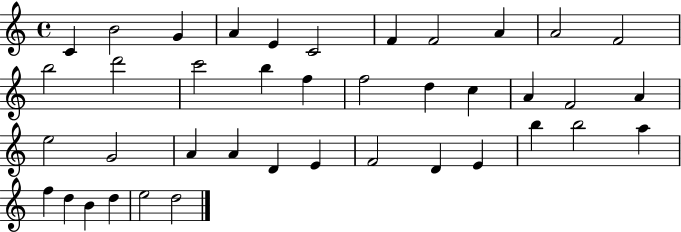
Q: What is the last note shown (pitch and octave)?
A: D5